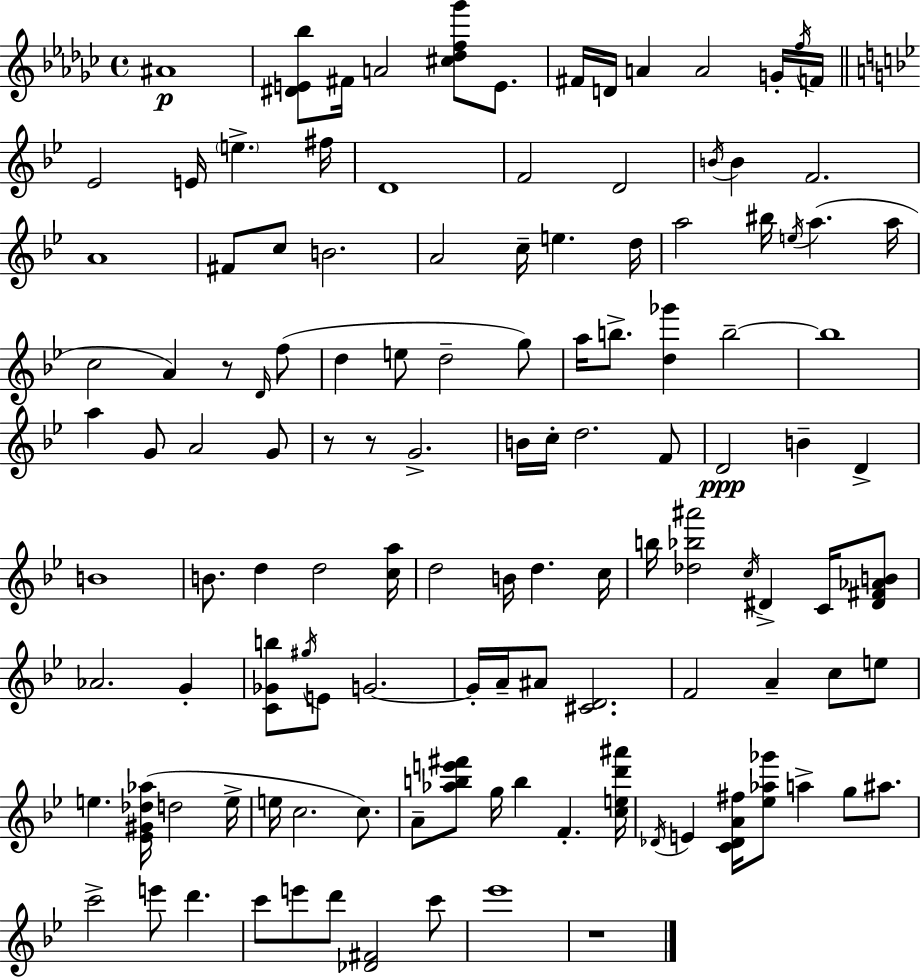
{
  \clef treble
  \time 4/4
  \defaultTimeSignature
  \key ees \minor
  ais'1\p | <dis' e' bes''>8 fis'16 a'2 <cis'' des'' f'' ges'''>8 e'8. | fis'16 d'16 a'4 a'2 g'16-. \acciaccatura { f''16 } f'16 | \bar "||" \break \key g \minor ees'2 e'16 \parenthesize e''4.-> fis''16 | d'1 | f'2 d'2 | \acciaccatura { b'16 } b'4 f'2. | \break a'1 | fis'8 c''8 b'2. | a'2 c''16-- e''4. d''16 | a''2 bis''16 \acciaccatura { e''16 } a''4.( a''16 | \break c''2 a'4) r8 \grace { d'16 }( f''8 | d''4 e''8 d''2-- g''8) | a''16 b''8.-> <d'' ges'''>4 b''2--~ | b''1 | \break a''4 g'8 a'2 g'8 | r8 r8 g'2.-> | b'16 c''16-. d''2. f'8 | d'2\ppp b'4-- d'4-> | \break b'1 | b'8. d''4 d''2 <c'' a''>16 | d''2 b'16 d''4. c''16 | b''16 <des'' bes'' ais'''>2 \acciaccatura { c''16 } dis'4-> c'16 <dis' fis' aes' b'>8 | \break aes'2. g'4-. | <c' ges' b''>8 \acciaccatura { gis''16 } e'8 g'2.~ | g'16-. a'16-- ais'8 <cis' d'>2. | f'2 a'4-- c''8 e''8 | \break e''4. <ees' gis' des'' aes''>16( d''2 e''16-> | e''16 c''2. c''8.) | a'8-- <aes'' b'' e''' fis'''>8 g''16 b''4 f'4.-. <c'' e'' d''' ais'''>16 | \acciaccatura { des'16 } e'4 <c' des' a' fis''>16 <ees'' aes'' ges'''>8 a''4-> g''8 ais''8. | \break c'''2-> e'''8 d'''4. | c'''8 e'''8 d'''8 <des' fis'>2 c'''8 | ees'''1 | r1 | \break \bar "|."
}